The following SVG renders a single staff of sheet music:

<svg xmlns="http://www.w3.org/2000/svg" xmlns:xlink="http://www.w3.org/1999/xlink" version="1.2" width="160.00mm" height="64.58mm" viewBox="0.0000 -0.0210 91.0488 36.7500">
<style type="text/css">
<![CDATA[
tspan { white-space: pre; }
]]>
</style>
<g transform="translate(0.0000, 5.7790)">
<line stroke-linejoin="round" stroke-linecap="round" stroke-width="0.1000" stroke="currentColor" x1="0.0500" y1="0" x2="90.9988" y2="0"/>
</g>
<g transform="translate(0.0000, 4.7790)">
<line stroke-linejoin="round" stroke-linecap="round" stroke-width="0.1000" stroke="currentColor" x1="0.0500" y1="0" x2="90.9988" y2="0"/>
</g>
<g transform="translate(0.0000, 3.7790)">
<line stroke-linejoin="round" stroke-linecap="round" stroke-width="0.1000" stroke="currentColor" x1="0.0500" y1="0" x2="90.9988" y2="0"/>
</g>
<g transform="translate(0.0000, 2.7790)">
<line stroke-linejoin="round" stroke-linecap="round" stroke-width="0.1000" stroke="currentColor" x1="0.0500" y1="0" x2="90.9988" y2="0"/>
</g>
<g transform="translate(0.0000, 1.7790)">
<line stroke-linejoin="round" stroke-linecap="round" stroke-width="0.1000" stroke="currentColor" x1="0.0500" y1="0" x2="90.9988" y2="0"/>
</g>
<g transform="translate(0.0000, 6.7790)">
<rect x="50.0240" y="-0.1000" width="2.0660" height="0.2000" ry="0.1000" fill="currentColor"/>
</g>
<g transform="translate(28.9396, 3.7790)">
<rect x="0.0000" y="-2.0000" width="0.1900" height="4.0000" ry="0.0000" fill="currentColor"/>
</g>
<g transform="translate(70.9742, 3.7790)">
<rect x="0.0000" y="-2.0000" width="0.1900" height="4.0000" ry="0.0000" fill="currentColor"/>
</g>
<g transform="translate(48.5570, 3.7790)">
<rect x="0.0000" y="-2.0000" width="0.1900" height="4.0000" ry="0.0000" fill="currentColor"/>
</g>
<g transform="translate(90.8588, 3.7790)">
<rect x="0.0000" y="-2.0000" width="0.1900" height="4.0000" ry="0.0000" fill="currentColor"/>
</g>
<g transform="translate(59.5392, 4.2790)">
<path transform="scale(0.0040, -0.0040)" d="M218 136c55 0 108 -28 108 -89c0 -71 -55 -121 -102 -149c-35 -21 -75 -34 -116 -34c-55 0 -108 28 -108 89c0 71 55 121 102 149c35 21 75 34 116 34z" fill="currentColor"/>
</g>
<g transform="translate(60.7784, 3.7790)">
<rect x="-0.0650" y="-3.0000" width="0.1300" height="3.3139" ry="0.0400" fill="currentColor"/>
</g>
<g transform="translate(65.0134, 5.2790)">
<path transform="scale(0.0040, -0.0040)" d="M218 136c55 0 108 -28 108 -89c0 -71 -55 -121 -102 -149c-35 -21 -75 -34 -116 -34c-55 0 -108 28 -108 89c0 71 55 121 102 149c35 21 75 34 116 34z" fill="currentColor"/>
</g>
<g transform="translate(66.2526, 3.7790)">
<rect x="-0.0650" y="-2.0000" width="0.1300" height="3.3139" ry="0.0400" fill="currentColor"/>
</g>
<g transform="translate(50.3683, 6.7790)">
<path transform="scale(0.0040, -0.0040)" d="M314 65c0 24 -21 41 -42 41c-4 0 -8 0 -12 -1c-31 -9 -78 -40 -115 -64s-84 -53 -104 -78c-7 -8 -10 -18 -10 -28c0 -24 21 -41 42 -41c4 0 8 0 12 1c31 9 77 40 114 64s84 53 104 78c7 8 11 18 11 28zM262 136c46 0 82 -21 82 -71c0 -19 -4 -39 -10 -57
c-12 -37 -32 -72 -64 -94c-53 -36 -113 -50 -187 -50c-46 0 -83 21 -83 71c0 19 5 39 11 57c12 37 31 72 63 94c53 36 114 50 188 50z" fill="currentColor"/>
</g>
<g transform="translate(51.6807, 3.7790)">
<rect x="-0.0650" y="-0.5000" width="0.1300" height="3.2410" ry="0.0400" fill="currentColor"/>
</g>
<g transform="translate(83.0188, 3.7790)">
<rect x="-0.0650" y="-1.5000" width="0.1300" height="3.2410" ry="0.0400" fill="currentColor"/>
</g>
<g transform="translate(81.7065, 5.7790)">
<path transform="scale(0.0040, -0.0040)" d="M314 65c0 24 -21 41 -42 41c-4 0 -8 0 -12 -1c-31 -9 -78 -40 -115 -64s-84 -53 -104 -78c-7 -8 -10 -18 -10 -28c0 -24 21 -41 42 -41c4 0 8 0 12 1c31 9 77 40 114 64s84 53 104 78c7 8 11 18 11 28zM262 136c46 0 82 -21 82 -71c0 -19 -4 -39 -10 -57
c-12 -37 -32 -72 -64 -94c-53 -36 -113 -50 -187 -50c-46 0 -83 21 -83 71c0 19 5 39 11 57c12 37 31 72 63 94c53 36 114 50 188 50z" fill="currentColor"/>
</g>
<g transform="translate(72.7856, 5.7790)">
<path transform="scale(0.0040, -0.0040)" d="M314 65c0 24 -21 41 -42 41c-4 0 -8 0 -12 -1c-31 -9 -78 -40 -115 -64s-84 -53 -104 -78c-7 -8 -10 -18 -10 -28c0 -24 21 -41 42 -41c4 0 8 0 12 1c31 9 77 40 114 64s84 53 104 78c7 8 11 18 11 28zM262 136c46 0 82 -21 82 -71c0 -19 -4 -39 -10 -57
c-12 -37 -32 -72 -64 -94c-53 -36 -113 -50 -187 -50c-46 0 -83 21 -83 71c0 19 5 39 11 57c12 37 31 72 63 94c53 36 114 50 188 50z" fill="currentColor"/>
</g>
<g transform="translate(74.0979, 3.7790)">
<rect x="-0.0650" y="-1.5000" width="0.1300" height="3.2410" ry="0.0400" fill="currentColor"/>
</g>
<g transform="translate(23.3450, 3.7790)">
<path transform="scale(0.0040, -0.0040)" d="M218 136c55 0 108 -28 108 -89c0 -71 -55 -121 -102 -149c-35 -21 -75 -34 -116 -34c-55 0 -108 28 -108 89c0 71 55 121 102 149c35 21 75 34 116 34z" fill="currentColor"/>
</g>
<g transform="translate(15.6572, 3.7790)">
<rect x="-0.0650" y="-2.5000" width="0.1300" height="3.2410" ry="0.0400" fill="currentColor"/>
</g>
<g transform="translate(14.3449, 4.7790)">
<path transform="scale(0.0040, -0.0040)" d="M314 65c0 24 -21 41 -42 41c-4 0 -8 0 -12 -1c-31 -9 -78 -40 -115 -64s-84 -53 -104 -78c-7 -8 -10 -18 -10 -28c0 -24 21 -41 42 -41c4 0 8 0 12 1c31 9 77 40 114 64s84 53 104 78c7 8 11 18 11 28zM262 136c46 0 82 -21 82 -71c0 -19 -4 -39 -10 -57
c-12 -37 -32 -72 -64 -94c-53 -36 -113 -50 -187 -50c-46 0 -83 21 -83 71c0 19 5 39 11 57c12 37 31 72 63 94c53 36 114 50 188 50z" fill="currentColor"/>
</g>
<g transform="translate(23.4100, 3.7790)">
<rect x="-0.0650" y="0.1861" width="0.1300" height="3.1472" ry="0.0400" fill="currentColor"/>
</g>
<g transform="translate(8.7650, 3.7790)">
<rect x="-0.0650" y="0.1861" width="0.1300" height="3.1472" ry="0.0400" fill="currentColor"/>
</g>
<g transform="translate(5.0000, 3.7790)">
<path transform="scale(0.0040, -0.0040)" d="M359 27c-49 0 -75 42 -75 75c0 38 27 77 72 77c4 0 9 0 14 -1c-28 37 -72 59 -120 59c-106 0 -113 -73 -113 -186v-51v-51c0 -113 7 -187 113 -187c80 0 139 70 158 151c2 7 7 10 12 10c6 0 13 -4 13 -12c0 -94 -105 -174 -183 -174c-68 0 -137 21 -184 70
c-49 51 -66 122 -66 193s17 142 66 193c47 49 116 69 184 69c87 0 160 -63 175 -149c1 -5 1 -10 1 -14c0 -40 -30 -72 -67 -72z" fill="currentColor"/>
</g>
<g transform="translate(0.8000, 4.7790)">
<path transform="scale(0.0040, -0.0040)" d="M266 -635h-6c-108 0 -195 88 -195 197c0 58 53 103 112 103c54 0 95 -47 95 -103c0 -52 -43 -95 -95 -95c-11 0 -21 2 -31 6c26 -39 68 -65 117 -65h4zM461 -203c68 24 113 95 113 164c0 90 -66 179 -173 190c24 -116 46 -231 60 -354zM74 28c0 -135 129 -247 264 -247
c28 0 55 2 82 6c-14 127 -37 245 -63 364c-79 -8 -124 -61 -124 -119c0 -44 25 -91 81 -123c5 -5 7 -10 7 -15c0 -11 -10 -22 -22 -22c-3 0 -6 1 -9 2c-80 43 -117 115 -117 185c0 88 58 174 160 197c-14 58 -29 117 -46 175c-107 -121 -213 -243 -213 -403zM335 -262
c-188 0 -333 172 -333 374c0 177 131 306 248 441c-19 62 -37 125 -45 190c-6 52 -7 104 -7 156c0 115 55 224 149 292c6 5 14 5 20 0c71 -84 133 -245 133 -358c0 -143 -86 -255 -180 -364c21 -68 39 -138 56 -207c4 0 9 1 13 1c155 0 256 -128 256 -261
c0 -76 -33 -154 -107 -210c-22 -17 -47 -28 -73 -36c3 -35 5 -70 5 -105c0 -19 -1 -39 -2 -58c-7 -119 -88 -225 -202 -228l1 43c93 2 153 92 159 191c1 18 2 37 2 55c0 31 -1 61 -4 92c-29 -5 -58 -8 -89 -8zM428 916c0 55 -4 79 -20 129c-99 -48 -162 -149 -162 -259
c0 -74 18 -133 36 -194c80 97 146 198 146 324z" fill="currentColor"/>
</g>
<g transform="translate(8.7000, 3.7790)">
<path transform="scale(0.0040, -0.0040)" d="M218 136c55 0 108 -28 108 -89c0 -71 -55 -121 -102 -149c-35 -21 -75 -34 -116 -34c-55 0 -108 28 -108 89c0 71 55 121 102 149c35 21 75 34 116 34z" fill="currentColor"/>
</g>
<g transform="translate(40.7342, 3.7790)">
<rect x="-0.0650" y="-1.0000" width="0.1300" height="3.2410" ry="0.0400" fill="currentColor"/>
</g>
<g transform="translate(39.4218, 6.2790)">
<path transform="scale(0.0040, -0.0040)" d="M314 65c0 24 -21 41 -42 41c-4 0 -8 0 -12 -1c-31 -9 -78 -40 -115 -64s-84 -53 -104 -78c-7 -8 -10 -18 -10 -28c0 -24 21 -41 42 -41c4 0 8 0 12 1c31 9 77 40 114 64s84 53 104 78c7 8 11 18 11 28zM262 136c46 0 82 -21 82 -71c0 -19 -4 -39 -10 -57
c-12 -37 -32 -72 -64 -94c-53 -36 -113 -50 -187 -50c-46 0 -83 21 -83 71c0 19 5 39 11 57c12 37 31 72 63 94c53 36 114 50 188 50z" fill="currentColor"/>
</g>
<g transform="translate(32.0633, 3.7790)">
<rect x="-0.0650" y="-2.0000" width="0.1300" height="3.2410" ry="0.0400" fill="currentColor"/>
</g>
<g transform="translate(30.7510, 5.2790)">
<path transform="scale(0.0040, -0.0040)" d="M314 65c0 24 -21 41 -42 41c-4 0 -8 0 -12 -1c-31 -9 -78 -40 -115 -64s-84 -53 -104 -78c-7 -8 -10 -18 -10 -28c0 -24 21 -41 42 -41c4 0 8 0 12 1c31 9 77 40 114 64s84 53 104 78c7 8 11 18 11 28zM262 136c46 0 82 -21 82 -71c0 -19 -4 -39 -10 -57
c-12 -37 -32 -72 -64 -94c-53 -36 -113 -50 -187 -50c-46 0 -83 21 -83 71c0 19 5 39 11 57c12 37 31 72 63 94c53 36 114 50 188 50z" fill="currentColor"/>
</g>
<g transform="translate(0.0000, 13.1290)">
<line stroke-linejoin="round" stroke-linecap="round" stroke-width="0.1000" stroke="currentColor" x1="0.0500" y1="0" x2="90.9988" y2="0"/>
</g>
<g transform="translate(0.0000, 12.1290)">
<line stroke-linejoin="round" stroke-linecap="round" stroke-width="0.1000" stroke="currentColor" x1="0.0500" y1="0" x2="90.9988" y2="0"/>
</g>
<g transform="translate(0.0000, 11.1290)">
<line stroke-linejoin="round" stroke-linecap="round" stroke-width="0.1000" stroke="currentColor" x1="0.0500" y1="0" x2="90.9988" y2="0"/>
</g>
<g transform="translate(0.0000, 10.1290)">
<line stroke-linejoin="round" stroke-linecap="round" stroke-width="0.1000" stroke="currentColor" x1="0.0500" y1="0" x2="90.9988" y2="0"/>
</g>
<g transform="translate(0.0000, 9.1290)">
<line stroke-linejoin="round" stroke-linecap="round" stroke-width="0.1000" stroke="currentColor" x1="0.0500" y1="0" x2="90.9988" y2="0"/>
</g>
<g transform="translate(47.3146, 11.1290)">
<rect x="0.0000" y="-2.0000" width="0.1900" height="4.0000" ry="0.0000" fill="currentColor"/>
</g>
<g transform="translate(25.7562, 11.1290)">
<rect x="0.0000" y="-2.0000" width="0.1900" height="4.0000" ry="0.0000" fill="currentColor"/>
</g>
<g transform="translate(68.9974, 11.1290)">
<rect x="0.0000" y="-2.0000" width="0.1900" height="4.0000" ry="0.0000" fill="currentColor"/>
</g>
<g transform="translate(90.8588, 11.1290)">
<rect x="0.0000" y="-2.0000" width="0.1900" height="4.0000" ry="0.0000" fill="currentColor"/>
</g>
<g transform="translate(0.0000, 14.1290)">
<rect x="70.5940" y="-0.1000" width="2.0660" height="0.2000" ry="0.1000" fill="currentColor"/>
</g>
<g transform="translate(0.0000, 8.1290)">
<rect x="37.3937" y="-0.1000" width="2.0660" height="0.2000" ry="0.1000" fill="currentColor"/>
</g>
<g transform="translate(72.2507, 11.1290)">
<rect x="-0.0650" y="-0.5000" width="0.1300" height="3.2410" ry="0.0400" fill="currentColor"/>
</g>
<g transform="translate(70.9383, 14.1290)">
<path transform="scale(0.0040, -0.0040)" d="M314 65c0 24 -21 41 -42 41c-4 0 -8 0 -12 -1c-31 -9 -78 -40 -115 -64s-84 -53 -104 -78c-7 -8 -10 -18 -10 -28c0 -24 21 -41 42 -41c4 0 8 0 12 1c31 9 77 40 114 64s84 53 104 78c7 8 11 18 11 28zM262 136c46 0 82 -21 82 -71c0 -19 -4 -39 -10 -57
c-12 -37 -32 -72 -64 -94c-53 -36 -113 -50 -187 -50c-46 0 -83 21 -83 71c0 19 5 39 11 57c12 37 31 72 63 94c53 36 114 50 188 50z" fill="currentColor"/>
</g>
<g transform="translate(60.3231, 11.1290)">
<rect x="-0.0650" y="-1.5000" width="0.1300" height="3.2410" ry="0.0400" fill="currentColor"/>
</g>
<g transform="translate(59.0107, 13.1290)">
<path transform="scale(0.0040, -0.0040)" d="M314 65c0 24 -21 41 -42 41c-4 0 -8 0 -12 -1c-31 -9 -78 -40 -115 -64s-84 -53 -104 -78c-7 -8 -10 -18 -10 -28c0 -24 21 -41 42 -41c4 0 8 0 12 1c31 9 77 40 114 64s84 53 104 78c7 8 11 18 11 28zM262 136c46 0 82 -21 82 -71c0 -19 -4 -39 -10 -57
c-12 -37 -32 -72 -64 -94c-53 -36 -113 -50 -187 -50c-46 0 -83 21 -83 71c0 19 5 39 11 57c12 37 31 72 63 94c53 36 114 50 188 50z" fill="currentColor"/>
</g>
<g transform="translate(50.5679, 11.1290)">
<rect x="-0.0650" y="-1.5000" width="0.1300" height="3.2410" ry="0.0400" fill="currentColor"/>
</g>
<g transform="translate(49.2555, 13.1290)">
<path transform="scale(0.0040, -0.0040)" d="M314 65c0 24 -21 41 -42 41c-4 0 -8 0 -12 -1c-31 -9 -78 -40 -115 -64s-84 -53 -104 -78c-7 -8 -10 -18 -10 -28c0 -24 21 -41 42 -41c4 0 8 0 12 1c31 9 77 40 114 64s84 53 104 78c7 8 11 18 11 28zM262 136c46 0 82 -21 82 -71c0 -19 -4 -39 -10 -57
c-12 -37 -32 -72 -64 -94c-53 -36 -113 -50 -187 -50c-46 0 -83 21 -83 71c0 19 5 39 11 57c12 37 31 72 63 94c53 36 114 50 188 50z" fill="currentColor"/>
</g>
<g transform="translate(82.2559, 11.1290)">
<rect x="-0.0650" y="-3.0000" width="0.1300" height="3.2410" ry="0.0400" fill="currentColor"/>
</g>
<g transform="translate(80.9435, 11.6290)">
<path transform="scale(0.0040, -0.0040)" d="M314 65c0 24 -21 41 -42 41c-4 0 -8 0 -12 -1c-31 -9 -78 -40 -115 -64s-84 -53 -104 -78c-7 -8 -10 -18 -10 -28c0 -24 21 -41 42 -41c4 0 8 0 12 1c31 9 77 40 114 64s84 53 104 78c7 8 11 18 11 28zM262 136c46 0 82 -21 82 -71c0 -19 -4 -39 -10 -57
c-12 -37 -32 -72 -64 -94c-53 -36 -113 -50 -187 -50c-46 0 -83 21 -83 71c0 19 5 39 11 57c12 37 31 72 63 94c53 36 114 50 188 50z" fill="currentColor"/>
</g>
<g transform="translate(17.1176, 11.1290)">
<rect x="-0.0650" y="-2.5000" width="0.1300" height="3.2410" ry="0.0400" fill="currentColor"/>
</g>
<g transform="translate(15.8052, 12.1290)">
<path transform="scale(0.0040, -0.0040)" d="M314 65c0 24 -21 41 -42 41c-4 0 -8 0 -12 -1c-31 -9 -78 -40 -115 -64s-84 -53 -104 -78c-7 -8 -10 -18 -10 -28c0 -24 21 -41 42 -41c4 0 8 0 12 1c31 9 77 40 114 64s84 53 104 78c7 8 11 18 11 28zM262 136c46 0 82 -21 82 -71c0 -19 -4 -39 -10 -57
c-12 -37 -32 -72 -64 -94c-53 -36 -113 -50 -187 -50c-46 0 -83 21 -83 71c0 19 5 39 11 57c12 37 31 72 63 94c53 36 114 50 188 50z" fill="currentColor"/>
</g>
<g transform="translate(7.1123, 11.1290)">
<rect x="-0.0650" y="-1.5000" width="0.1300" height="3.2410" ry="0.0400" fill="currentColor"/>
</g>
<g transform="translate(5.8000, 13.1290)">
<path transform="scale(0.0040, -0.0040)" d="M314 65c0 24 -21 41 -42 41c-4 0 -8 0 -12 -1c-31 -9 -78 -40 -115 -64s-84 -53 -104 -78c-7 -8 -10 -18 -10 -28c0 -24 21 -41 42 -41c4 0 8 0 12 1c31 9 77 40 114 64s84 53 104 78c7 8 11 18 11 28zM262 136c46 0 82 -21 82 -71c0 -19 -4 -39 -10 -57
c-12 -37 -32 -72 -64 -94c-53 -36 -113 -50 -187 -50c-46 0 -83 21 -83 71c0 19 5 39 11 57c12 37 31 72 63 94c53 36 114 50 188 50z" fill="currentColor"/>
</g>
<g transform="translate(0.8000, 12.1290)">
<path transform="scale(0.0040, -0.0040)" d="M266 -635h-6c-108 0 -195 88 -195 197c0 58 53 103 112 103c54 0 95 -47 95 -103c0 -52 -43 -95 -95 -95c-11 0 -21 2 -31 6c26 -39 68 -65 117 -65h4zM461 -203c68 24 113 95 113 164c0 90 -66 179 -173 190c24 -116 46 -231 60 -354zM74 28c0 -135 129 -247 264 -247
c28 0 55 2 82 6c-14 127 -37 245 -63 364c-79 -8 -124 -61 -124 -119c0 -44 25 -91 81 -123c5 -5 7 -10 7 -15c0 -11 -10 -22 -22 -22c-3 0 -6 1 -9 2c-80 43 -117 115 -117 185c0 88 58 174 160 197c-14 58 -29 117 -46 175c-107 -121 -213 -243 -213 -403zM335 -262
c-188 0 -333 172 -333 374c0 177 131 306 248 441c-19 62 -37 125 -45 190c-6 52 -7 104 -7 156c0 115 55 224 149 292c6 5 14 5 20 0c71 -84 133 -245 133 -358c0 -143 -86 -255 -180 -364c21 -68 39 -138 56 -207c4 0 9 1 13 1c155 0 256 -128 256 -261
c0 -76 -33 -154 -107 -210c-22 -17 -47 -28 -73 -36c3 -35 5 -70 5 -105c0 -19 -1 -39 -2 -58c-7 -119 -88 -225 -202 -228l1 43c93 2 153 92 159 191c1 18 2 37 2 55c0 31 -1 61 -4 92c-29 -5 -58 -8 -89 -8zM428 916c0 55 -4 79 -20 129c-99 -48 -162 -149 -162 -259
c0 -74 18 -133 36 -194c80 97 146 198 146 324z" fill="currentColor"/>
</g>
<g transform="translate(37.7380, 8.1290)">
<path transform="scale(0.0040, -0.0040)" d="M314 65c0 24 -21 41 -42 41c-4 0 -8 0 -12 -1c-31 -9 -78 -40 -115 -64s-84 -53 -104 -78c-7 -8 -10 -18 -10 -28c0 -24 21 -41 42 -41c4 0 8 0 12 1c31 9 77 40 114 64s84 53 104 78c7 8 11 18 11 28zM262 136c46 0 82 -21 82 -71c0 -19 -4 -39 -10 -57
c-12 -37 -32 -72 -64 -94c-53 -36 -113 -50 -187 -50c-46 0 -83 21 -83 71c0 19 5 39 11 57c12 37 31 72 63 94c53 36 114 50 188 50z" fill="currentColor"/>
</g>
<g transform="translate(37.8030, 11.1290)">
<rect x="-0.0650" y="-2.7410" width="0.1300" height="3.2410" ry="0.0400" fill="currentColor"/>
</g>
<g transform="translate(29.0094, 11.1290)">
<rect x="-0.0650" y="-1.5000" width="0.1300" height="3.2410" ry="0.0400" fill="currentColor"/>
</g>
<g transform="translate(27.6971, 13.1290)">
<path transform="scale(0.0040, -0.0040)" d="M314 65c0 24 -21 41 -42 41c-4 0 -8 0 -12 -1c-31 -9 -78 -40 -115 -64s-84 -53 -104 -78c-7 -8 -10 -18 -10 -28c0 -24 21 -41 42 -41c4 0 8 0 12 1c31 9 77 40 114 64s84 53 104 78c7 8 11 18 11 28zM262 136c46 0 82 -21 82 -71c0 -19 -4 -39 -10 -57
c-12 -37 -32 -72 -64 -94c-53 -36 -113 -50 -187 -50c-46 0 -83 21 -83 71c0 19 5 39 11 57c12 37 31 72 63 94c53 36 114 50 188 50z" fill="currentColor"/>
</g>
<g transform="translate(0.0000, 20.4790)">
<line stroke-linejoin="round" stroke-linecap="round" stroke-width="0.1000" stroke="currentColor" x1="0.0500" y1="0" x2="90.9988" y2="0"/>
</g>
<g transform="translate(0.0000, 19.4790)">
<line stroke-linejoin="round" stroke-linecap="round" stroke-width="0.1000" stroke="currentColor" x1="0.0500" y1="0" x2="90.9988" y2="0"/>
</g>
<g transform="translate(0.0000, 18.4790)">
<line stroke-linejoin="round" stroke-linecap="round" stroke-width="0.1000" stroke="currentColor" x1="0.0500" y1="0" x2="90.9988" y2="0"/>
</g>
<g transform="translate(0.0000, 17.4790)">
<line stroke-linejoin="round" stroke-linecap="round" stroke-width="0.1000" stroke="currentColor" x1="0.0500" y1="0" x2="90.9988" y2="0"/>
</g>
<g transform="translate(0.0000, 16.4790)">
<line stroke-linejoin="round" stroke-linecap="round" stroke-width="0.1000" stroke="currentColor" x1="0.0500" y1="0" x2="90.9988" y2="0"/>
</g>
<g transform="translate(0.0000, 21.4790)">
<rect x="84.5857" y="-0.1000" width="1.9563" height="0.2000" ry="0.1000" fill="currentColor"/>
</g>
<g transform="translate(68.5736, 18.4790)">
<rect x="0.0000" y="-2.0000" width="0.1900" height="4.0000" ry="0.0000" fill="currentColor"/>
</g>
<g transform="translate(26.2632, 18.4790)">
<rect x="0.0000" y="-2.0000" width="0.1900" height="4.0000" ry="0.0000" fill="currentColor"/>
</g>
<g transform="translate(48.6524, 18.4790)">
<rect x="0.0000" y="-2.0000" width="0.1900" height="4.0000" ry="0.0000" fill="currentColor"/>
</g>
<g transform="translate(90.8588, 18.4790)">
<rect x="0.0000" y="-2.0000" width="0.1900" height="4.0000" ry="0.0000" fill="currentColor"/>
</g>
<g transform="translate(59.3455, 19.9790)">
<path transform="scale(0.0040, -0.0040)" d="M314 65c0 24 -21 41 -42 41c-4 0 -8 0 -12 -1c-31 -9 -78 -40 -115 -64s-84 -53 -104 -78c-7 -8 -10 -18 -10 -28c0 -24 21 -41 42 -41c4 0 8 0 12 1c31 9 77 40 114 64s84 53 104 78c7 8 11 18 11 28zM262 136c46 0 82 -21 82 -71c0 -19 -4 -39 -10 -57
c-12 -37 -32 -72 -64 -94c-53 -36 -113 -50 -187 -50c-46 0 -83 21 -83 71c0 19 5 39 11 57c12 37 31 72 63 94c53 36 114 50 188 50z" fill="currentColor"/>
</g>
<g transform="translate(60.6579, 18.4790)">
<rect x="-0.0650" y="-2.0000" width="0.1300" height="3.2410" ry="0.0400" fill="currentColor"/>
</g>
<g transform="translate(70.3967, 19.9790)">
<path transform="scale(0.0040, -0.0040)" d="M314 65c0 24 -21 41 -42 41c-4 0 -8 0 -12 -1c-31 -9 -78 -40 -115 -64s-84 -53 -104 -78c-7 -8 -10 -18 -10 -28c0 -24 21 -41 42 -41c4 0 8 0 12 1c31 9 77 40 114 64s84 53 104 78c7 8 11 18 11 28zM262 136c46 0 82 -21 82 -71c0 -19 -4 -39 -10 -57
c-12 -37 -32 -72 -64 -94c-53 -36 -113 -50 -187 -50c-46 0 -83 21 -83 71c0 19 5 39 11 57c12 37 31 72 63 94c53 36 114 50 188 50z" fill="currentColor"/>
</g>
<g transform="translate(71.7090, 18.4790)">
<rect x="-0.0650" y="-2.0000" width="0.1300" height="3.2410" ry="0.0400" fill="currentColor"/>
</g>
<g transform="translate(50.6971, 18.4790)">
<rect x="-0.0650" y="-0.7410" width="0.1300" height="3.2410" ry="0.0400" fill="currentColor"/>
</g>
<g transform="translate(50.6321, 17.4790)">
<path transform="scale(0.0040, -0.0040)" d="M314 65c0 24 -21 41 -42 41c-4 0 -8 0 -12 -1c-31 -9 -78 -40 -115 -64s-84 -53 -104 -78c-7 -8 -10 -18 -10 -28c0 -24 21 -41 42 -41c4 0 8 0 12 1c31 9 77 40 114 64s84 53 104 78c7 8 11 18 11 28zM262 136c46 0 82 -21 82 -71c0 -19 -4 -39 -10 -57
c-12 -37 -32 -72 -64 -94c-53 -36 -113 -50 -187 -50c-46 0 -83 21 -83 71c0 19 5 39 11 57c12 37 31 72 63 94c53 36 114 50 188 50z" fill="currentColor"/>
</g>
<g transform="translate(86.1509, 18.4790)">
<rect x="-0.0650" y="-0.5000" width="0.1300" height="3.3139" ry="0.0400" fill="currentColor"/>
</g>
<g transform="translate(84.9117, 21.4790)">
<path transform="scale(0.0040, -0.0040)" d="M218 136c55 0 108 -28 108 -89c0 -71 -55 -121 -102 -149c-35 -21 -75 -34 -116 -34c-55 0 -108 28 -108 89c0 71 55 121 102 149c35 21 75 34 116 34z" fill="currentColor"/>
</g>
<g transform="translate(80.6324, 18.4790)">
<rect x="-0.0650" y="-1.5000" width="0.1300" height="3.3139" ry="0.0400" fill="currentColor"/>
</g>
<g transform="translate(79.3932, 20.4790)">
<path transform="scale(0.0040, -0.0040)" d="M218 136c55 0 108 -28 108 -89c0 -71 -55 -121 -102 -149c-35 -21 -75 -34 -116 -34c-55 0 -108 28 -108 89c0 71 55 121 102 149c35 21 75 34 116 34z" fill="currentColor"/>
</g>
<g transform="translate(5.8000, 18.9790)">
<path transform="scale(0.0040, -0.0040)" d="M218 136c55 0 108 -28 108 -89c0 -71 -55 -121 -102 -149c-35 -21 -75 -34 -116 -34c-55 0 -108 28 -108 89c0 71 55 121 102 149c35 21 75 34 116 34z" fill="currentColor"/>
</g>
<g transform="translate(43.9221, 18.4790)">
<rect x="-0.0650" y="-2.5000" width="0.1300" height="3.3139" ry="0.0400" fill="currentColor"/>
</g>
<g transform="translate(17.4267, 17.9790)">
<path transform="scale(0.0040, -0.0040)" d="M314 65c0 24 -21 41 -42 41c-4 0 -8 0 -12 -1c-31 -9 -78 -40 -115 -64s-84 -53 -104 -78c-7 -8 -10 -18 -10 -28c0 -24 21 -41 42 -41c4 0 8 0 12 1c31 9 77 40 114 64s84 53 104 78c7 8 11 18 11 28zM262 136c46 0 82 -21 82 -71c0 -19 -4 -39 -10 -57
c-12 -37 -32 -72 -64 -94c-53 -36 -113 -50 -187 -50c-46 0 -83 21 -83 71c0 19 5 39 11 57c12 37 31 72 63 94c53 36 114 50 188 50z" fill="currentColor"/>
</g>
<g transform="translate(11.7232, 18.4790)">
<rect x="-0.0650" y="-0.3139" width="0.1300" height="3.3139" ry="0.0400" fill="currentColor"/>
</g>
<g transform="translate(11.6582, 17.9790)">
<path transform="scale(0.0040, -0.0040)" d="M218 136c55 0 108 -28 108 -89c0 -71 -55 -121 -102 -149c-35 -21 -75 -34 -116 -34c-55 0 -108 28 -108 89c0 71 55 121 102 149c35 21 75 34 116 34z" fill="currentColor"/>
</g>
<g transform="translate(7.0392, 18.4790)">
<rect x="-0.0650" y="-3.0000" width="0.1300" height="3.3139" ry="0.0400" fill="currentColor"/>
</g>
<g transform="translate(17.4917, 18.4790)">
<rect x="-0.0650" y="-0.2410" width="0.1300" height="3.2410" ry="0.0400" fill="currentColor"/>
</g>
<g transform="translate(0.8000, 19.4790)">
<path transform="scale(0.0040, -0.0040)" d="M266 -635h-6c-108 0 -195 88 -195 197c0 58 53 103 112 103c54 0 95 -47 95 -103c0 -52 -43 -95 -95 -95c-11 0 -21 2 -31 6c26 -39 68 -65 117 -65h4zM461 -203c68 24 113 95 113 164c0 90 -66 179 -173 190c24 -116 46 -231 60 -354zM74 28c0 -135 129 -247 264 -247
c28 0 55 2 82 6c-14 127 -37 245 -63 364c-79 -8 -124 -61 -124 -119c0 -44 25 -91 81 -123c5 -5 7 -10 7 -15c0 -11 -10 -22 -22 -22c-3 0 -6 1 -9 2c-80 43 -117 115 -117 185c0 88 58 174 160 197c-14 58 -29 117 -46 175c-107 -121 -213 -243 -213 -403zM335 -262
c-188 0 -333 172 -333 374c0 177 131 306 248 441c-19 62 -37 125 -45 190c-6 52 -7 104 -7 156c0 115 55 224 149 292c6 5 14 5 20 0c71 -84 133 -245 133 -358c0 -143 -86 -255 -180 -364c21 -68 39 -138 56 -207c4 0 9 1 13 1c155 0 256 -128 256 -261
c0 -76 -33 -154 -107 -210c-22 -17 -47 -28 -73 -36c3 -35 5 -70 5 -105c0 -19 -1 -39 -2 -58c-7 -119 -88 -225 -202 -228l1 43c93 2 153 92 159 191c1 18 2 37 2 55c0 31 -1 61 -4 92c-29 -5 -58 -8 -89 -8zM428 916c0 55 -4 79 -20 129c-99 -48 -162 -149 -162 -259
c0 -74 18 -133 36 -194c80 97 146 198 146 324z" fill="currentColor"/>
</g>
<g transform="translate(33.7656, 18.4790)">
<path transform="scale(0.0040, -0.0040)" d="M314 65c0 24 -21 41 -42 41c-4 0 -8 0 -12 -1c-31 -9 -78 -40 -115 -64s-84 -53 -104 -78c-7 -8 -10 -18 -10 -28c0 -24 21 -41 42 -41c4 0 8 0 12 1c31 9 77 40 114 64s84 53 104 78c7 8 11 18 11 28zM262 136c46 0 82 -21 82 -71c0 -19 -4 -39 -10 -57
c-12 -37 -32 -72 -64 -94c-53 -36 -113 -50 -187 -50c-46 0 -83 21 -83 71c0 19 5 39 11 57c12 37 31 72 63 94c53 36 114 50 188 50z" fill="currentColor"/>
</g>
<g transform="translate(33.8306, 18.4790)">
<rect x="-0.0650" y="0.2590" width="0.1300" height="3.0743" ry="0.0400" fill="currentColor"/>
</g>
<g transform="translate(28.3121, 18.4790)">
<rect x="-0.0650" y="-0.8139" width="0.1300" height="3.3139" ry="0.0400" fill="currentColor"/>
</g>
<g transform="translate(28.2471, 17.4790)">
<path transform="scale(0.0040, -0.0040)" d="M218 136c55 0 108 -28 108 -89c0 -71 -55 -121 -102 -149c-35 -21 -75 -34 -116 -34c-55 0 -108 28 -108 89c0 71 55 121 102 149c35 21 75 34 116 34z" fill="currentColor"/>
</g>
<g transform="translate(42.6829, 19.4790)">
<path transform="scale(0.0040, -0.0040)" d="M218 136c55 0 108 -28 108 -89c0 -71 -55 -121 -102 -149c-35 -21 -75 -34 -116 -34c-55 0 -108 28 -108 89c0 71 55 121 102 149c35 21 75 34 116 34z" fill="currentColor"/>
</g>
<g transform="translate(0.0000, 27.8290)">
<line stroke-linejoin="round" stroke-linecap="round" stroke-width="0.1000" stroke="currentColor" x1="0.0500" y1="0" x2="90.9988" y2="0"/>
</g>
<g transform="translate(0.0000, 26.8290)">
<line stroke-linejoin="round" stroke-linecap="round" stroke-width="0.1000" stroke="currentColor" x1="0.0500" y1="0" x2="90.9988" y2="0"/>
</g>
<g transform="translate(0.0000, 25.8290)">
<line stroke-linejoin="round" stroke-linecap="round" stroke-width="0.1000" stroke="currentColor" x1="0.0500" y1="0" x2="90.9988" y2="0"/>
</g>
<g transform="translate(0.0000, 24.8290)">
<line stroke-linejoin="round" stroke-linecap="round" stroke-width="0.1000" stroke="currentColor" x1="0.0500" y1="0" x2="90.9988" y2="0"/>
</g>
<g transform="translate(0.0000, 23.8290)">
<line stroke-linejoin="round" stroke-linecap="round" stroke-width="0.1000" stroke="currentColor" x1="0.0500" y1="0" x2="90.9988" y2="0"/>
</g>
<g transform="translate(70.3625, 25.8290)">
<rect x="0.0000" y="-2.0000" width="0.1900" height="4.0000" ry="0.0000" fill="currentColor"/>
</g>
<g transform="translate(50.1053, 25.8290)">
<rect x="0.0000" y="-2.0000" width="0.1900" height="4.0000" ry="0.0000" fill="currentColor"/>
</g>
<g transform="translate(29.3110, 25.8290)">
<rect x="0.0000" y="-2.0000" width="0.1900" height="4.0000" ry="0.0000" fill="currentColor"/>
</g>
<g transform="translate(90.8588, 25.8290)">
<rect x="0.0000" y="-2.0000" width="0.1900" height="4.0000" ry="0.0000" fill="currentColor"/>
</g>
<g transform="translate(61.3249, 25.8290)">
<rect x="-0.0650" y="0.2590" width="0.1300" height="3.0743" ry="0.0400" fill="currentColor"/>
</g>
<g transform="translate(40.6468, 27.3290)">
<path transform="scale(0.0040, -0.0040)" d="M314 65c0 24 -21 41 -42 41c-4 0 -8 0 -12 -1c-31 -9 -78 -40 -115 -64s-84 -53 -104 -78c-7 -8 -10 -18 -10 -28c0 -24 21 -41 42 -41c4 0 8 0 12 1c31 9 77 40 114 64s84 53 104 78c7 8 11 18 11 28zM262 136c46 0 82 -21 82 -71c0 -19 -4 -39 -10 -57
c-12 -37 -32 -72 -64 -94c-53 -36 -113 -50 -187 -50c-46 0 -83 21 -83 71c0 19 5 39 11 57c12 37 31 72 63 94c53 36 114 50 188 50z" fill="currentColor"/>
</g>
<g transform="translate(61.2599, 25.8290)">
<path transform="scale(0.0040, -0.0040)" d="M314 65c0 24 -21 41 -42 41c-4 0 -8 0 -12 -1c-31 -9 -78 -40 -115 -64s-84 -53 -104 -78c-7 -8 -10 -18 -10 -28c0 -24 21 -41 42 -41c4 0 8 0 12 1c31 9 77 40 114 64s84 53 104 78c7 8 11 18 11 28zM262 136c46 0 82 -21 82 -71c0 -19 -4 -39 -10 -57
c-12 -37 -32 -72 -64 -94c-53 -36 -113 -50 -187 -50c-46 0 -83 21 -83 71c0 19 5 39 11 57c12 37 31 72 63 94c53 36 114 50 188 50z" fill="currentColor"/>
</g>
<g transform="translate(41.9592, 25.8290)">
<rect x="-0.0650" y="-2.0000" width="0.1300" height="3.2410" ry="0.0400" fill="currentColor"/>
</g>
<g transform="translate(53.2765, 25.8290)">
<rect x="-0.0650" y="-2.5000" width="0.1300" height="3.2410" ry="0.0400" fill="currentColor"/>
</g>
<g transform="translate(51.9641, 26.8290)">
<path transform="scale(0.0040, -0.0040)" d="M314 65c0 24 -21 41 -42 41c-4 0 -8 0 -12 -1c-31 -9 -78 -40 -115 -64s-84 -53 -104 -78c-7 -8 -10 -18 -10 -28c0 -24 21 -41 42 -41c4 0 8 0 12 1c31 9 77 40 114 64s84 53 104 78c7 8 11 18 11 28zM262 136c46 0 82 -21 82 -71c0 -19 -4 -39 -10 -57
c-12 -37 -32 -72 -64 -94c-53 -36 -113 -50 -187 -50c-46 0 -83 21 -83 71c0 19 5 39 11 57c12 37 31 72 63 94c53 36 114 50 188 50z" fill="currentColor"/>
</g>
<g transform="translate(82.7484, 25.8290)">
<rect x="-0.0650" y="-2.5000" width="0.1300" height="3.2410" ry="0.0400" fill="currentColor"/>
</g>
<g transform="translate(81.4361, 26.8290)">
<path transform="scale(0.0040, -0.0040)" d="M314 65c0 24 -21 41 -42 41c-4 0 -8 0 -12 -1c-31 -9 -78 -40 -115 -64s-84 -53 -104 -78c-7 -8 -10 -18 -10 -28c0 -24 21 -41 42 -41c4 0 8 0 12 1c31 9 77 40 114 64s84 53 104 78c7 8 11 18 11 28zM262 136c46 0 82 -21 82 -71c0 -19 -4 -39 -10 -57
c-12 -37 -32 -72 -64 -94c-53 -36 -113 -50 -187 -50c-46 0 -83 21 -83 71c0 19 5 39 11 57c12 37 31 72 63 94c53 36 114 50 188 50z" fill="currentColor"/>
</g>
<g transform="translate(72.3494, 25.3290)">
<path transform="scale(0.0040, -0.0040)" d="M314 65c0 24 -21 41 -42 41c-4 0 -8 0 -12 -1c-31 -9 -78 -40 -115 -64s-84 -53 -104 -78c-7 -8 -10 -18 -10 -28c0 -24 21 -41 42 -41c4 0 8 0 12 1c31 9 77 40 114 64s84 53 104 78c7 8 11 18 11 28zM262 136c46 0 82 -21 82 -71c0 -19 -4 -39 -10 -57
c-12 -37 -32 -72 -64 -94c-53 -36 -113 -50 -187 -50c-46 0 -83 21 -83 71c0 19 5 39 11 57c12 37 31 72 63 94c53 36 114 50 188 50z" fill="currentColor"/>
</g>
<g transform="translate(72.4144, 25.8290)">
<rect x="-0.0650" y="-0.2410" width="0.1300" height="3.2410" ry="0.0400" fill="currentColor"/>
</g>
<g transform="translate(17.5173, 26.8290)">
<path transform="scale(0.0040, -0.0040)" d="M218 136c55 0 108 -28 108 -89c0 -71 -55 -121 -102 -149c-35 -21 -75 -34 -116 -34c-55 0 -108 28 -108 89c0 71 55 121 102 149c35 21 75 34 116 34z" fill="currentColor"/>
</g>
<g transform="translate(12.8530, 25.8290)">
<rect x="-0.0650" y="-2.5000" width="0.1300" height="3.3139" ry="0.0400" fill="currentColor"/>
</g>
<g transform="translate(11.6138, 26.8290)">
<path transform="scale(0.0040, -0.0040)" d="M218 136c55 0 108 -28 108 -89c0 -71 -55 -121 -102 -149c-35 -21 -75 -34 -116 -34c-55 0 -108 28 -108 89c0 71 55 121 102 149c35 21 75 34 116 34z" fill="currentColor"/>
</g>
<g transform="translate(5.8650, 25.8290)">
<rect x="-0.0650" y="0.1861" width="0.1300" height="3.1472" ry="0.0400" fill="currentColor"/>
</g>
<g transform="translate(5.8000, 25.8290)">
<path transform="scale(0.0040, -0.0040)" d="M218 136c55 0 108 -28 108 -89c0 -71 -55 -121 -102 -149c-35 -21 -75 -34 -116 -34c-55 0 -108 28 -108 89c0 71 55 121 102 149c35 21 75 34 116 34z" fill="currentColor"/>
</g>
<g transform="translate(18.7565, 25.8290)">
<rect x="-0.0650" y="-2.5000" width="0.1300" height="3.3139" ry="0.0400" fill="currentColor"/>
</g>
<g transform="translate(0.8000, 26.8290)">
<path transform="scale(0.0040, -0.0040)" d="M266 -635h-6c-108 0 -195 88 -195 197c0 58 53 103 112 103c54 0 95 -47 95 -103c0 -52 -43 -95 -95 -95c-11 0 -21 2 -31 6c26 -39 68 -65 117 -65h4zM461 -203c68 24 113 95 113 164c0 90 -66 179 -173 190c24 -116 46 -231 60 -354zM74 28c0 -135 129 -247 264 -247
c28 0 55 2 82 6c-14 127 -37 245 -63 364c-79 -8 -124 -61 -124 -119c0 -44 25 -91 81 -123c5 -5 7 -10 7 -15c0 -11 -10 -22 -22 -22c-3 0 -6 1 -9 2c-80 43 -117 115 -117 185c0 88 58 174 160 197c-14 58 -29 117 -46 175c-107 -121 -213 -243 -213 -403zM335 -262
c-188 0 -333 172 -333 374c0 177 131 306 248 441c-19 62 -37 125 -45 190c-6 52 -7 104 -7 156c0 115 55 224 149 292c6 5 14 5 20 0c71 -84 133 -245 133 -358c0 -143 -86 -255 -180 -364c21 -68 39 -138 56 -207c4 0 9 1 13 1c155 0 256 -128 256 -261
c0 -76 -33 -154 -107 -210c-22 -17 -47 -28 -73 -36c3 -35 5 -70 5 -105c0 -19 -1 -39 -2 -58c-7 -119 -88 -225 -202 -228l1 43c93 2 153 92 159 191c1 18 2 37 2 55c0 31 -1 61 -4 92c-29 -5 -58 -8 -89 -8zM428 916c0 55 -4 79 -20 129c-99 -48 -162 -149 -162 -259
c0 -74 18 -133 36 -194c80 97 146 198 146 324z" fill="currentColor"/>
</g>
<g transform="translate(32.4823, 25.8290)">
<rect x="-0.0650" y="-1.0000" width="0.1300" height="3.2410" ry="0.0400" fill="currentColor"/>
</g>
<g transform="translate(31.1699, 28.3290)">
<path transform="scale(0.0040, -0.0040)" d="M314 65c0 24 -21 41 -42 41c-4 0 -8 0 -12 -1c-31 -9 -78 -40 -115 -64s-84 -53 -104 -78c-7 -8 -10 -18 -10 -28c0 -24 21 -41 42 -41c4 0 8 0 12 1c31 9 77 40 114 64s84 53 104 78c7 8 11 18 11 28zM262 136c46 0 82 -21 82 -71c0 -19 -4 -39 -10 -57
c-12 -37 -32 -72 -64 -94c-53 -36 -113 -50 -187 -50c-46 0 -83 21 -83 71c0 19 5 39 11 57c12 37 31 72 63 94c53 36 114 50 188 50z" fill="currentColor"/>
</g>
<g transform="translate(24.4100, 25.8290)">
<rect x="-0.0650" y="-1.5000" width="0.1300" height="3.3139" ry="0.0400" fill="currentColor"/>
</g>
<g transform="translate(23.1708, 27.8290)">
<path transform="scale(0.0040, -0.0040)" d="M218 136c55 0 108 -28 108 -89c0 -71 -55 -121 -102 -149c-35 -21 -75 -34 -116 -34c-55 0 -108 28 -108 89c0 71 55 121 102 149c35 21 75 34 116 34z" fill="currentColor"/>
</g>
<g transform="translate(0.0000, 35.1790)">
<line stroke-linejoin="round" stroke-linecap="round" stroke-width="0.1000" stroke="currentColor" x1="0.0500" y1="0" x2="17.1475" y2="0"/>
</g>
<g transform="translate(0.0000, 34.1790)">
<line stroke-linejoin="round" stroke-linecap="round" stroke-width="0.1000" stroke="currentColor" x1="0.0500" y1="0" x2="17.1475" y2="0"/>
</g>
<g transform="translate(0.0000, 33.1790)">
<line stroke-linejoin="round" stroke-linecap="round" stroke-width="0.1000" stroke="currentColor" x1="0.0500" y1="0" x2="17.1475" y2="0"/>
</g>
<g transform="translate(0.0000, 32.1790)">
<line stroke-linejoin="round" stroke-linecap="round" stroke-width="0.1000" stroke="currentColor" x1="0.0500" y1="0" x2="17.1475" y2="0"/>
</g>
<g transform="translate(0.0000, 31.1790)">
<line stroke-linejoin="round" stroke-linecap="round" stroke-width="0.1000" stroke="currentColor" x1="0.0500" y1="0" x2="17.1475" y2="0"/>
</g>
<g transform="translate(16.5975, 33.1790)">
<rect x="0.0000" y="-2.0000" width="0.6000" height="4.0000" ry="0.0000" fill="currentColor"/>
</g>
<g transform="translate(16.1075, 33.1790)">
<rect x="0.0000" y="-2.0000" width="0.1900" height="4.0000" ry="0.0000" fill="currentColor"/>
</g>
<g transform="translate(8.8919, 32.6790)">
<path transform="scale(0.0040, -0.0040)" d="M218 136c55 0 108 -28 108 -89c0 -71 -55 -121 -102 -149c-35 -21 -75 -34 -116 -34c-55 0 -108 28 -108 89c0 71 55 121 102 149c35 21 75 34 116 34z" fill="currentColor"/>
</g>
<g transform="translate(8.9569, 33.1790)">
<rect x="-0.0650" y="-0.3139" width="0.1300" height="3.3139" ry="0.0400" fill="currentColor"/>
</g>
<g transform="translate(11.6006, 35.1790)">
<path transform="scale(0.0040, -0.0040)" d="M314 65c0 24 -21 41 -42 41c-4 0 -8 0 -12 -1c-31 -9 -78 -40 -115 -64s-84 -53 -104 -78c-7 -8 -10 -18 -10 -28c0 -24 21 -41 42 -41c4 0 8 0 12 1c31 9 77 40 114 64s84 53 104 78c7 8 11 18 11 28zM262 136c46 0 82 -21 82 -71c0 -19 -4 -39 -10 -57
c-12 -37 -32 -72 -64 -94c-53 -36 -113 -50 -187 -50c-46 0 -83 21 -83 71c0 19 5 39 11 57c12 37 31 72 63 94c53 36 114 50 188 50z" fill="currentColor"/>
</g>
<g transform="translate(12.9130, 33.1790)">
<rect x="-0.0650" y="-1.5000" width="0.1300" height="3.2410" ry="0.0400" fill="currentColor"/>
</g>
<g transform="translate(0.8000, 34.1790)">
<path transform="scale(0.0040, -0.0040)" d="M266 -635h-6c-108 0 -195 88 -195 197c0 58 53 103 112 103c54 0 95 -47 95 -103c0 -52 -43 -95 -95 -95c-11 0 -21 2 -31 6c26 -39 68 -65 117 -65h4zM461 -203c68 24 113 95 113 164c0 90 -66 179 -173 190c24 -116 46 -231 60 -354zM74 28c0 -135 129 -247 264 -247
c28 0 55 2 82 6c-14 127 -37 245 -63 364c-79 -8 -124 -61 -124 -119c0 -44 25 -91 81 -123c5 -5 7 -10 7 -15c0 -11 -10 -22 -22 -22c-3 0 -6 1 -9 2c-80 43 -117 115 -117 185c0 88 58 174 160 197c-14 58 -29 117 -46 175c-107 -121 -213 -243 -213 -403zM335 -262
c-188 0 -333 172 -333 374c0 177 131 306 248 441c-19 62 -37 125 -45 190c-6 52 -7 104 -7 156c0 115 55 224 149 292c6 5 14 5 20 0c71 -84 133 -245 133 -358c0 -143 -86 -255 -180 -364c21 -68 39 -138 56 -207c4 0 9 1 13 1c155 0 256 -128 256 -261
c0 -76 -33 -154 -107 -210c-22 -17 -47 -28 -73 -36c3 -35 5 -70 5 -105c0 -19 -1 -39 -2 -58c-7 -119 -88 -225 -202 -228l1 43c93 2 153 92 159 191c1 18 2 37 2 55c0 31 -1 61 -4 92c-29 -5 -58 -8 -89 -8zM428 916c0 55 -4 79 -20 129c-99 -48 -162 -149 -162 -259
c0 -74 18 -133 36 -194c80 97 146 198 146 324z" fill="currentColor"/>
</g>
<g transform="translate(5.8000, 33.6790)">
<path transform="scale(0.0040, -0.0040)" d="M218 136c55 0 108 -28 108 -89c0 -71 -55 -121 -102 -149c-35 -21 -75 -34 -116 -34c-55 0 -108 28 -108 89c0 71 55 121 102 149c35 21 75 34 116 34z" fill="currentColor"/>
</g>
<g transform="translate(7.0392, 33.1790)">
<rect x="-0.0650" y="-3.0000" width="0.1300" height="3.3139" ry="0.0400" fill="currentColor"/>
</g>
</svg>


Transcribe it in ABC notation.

X:1
T:
M:C
L:1/8
K:C
B2 G4 B2 | F4 D4 | C4 A2 F2 | E4 E4 |
E4 G4 | E4 a4 | E4 E4 | C4 A4 |
A2 c2 c4 | d2 B4 G2 | d4 F4 | F4 E2 C2 |
B2 G2 G2 E2 | D4 F4 | G4 B4 | c4 G4 |
A2 c2 E4 |]